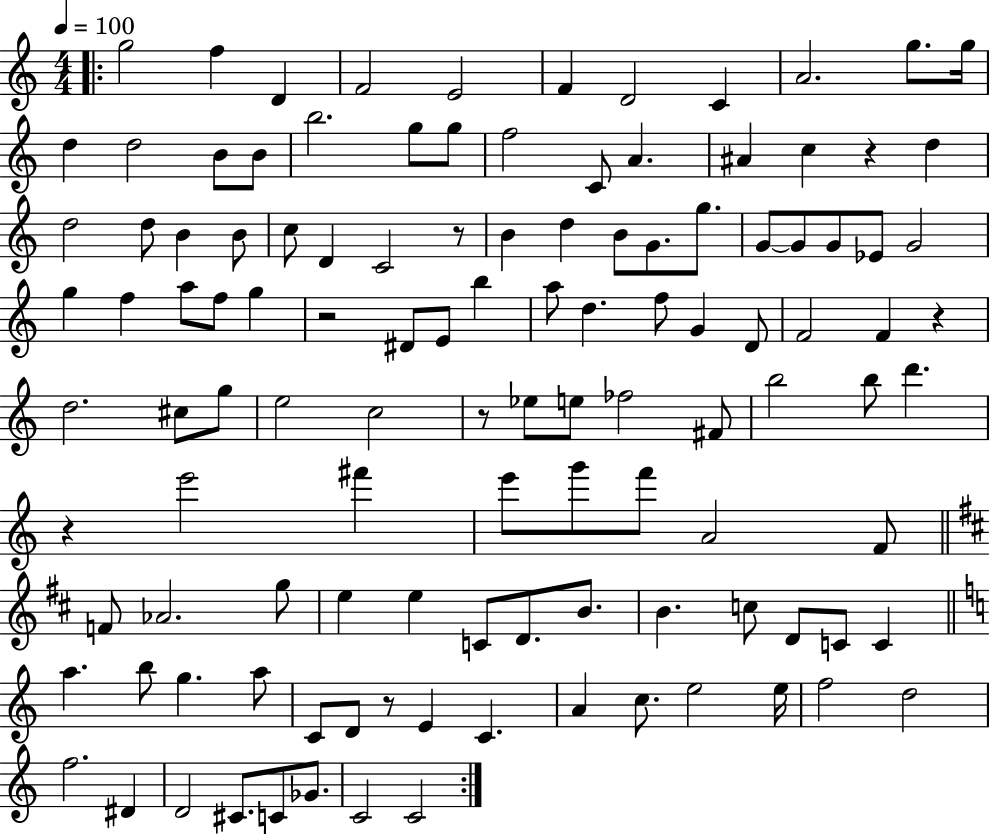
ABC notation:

X:1
T:
M:4/4
L:1/8
Q:1/4=100
K:C
|: g4 f2 D2 | F4 E4 | F2 D4 C2 | A6 g3/2 g/2 |
d2 d4 B B | b6 g g | f4 C A3 | ^A2 c2 z2 d2 |
d4 d B2 B | c D2 C4 z | B2 d2 B G3/2 g3/2 | G- G G _E G4 |
g2 f2 a f g2 | z4 ^D E b2 | a d3 f G2 D | F4 F2 z2 |
d6 ^c g | e4 c4 | z _e =e _f4 ^F | b4 b d'3 |
z2 e'4 ^f'2 | e' g' f' A4 F ||
K:D
=F _A6 g | e2 e2 =C D3/2 B3/2 | B3 =c D =C =C2 ||
K:C
a3 b g3 a | C D z E2 C3 | A2 c3/2 e4 e/2 | f4 d4 |
f6 ^D2 | D4 ^C3/2 =C _G3/2 | C4 C4 :|